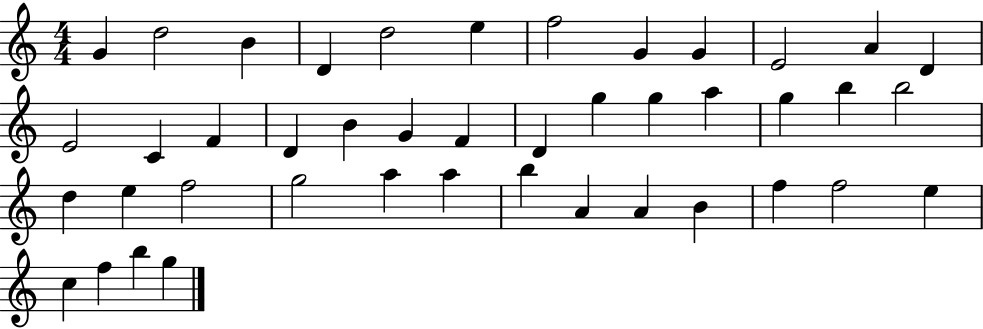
G4/q D5/h B4/q D4/q D5/h E5/q F5/h G4/q G4/q E4/h A4/q D4/q E4/h C4/q F4/q D4/q B4/q G4/q F4/q D4/q G5/q G5/q A5/q G5/q B5/q B5/h D5/q E5/q F5/h G5/h A5/q A5/q B5/q A4/q A4/q B4/q F5/q F5/h E5/q C5/q F5/q B5/q G5/q